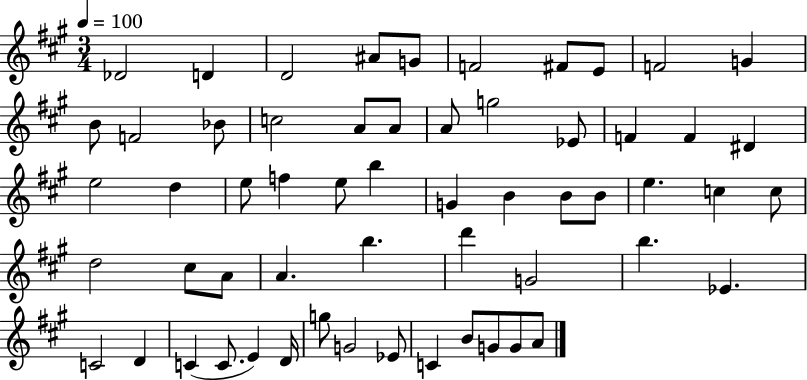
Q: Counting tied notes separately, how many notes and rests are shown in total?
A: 58